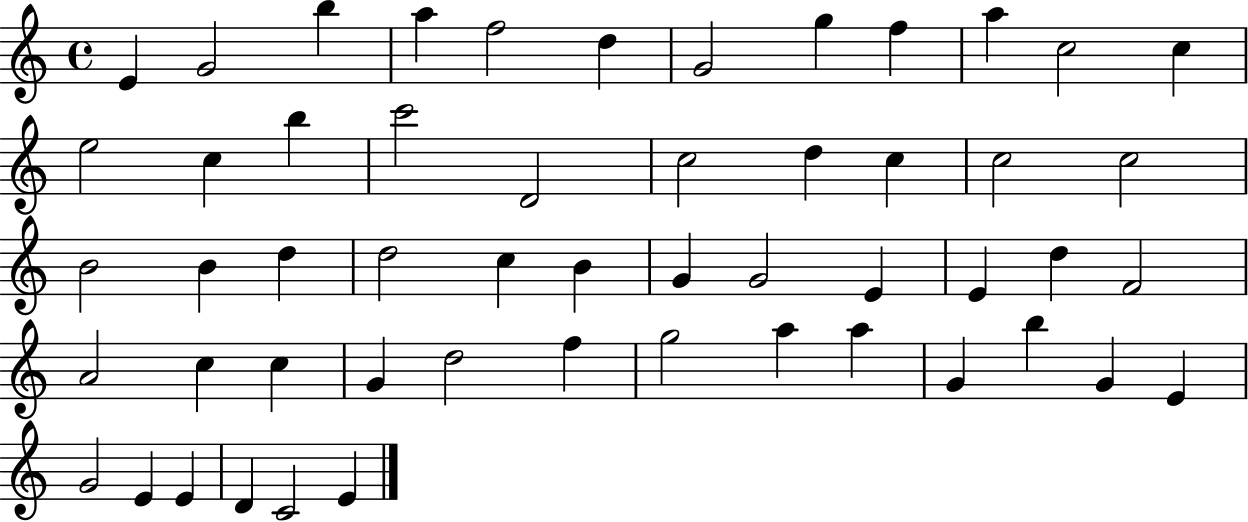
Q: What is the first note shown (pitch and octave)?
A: E4